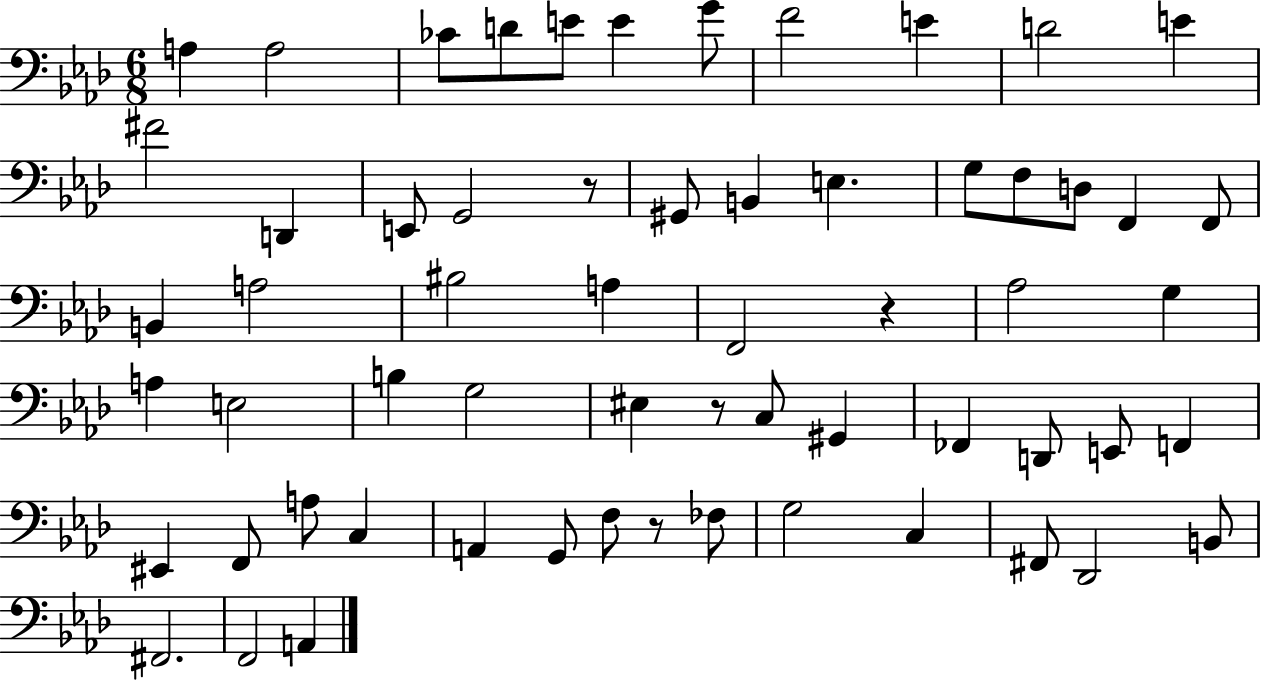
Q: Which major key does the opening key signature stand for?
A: Ab major